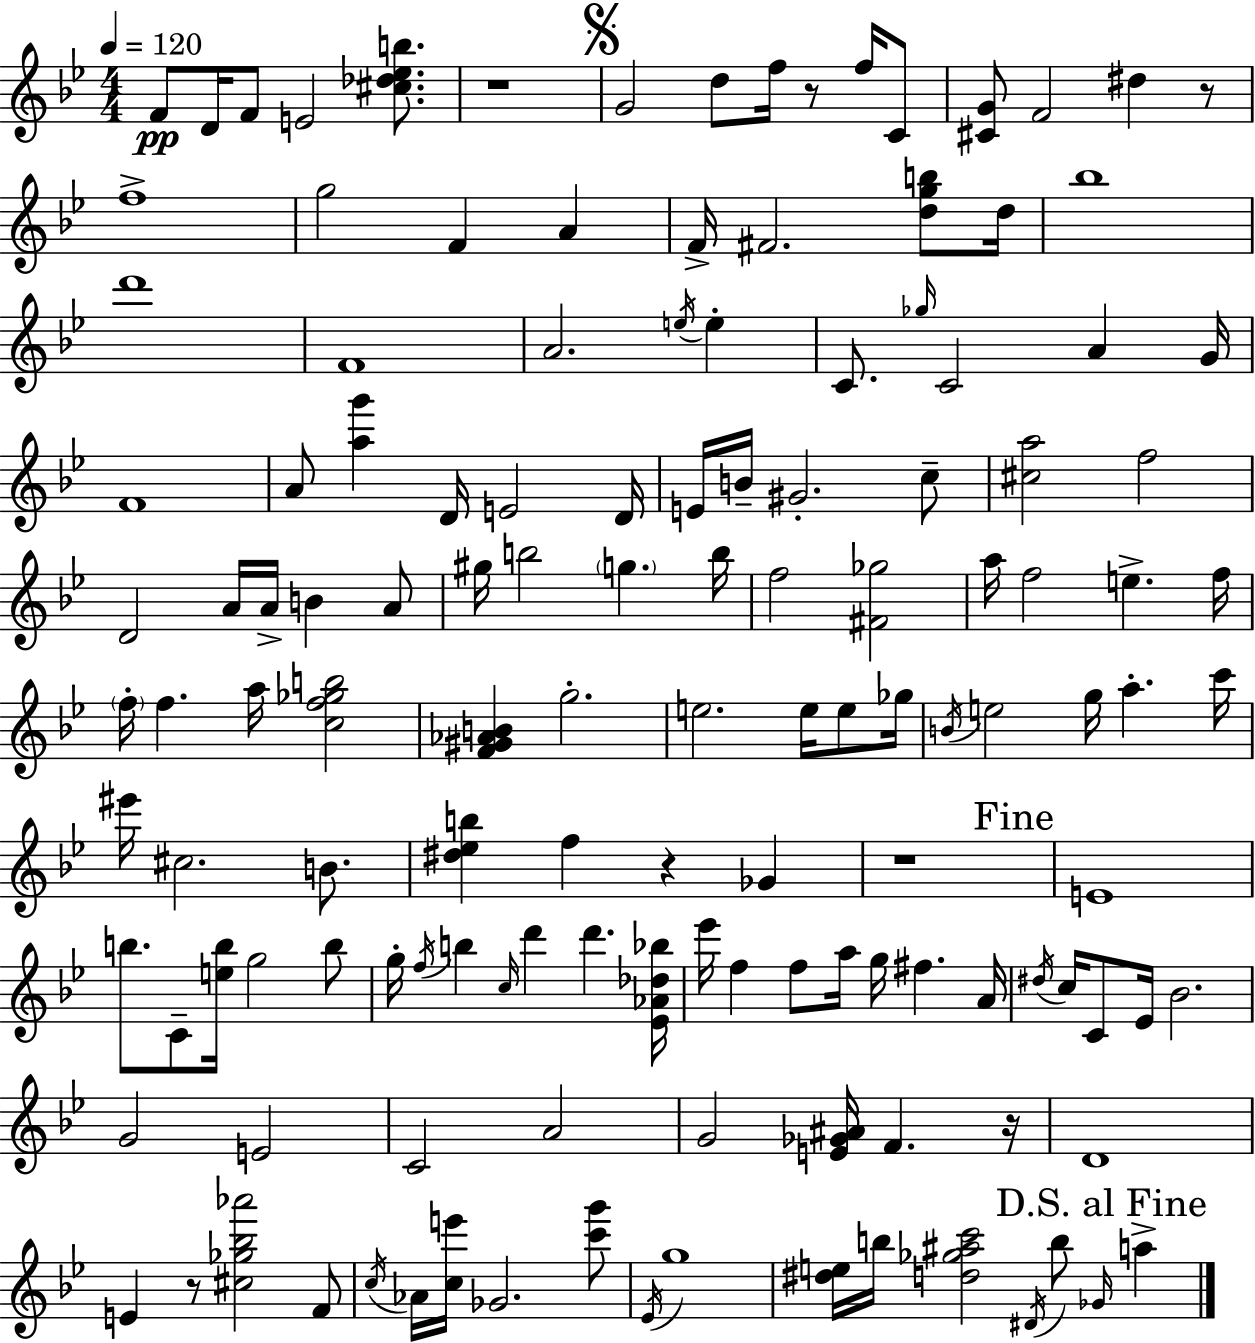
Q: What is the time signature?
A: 4/4